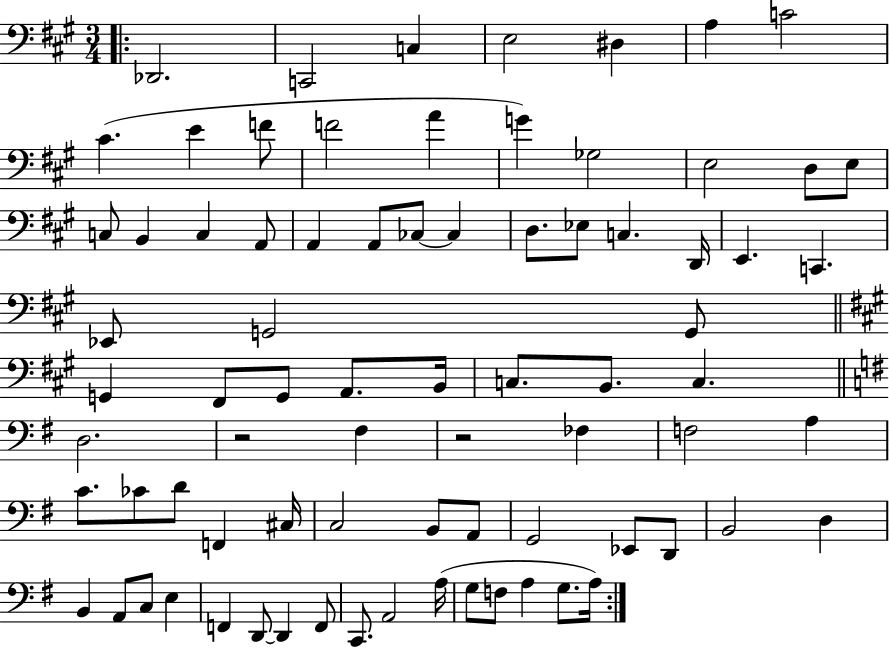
Db2/h. C2/h C3/q E3/h D#3/q A3/q C4/h C#4/q. E4/q F4/e F4/h A4/q G4/q Gb3/h E3/h D3/e E3/e C3/e B2/q C3/q A2/e A2/q A2/e Cb3/e Cb3/q D3/e. Eb3/e C3/q. D2/s E2/q. C2/q. Eb2/e G2/h G2/e G2/q F#2/e G2/e A2/e. B2/s C3/e. B2/e. C3/q. D3/h. R/h F#3/q R/h Fb3/q F3/h A3/q C4/e. Cb4/e D4/e F2/q C#3/s C3/h B2/e A2/e G2/h Eb2/e D2/e B2/h D3/q B2/q A2/e C3/e E3/q F2/q D2/e D2/q F2/e C2/e. A2/h A3/s G3/e F3/e A3/q G3/e. A3/s